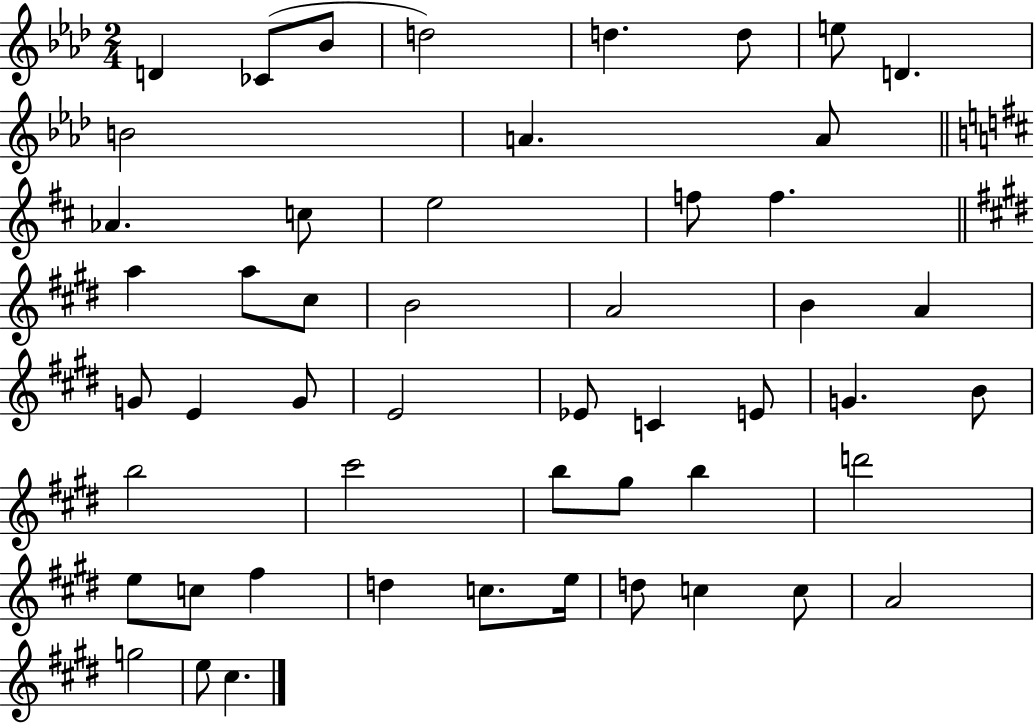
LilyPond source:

{
  \clef treble
  \numericTimeSignature
  \time 2/4
  \key aes \major
  d'4 ces'8( bes'8 | d''2) | d''4. d''8 | e''8 d'4. | \break b'2 | a'4. a'8 | \bar "||" \break \key b \minor aes'4. c''8 | e''2 | f''8 f''4. | \bar "||" \break \key e \major a''4 a''8 cis''8 | b'2 | a'2 | b'4 a'4 | \break g'8 e'4 g'8 | e'2 | ees'8 c'4 e'8 | g'4. b'8 | \break b''2 | cis'''2 | b''8 gis''8 b''4 | d'''2 | \break e''8 c''8 fis''4 | d''4 c''8. e''16 | d''8 c''4 c''8 | a'2 | \break g''2 | e''8 cis''4. | \bar "|."
}